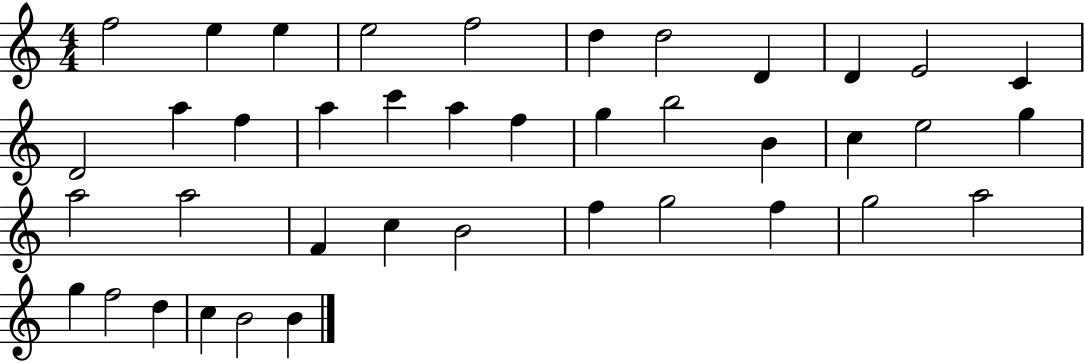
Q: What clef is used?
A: treble